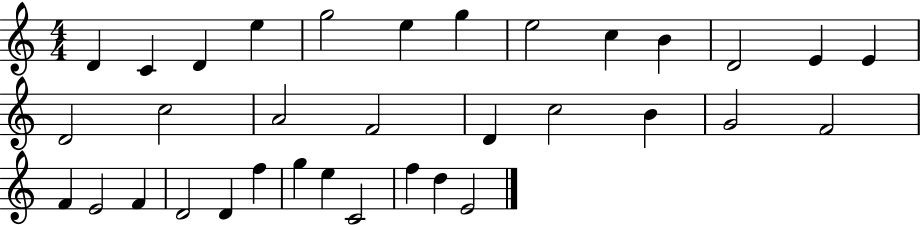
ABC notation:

X:1
T:
M:4/4
L:1/8
K:C
D2 C2 D2 e2 | g4 e2 g2 | e4 c2 B2 | D4 E2 E2 |
D4 c4 | A4 F4 | D2 c4 B2 | G4 F4 |
F2 E4 F2 | D4 D2 f2 | g2 e2 C4 | f2 d2 E4 |]